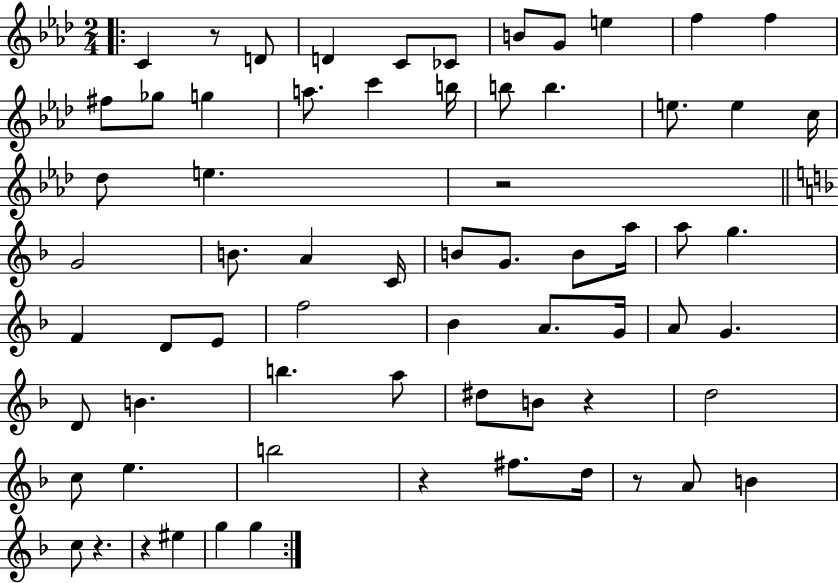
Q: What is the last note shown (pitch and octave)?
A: G5